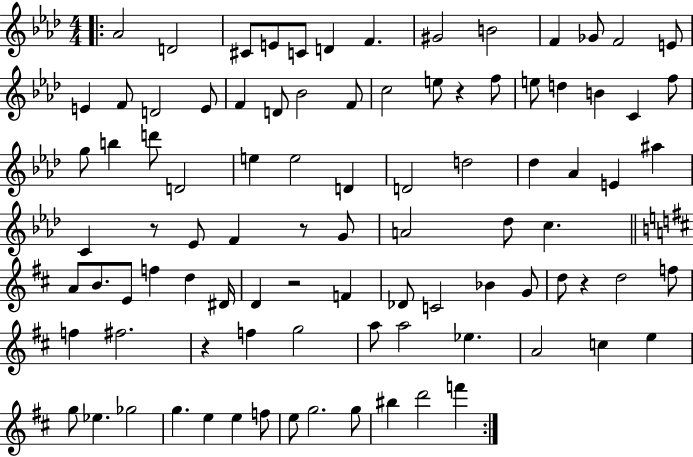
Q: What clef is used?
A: treble